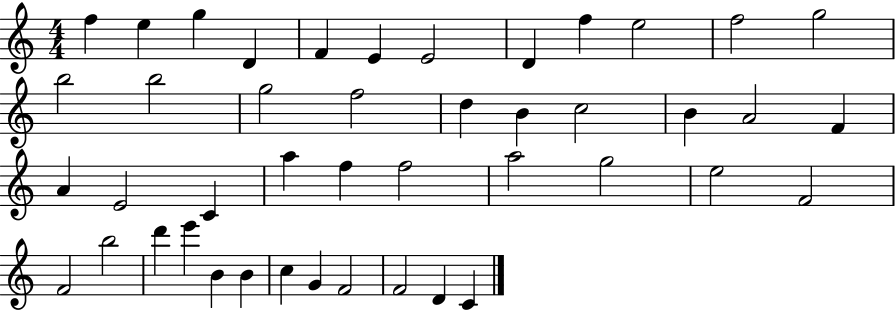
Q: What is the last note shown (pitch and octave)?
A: C4